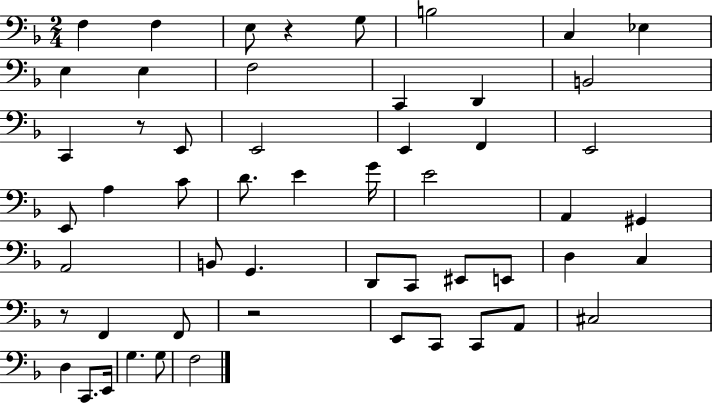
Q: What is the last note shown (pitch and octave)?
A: F3